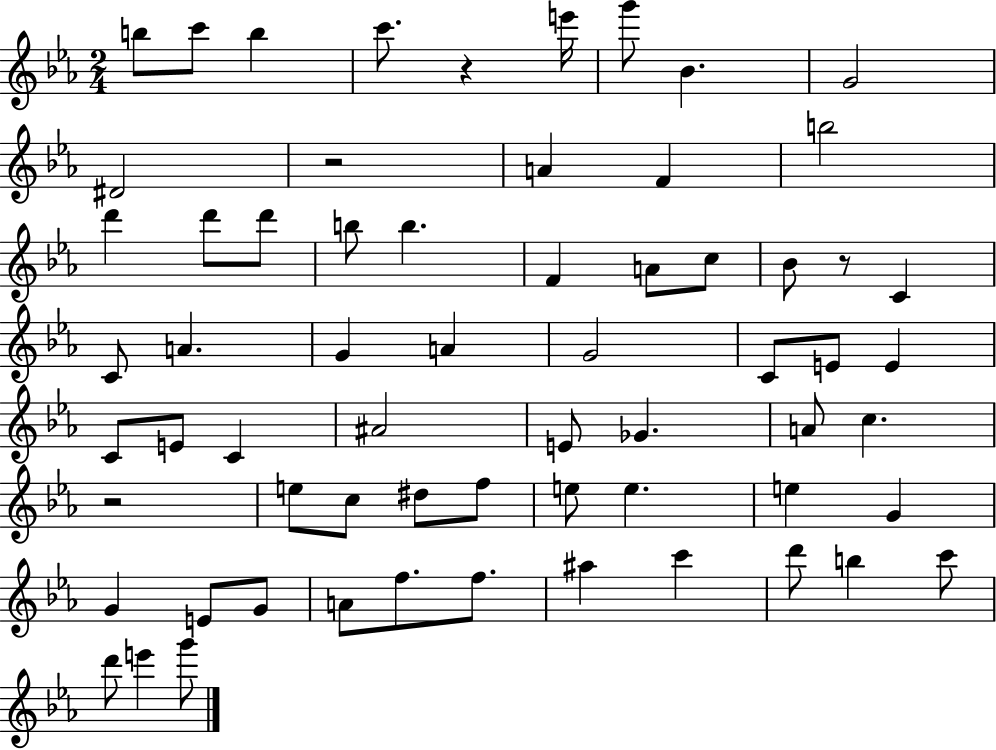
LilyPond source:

{
  \clef treble
  \numericTimeSignature
  \time 2/4
  \key ees \major
  b''8 c'''8 b''4 | c'''8. r4 e'''16 | g'''8 bes'4. | g'2 | \break dis'2 | r2 | a'4 f'4 | b''2 | \break d'''4 d'''8 d'''8 | b''8 b''4. | f'4 a'8 c''8 | bes'8 r8 c'4 | \break c'8 a'4. | g'4 a'4 | g'2 | c'8 e'8 e'4 | \break c'8 e'8 c'4 | ais'2 | e'8 ges'4. | a'8 c''4. | \break r2 | e''8 c''8 dis''8 f''8 | e''8 e''4. | e''4 g'4 | \break g'4 e'8 g'8 | a'8 f''8. f''8. | ais''4 c'''4 | d'''8 b''4 c'''8 | \break d'''8 e'''4 g'''8 | \bar "|."
}